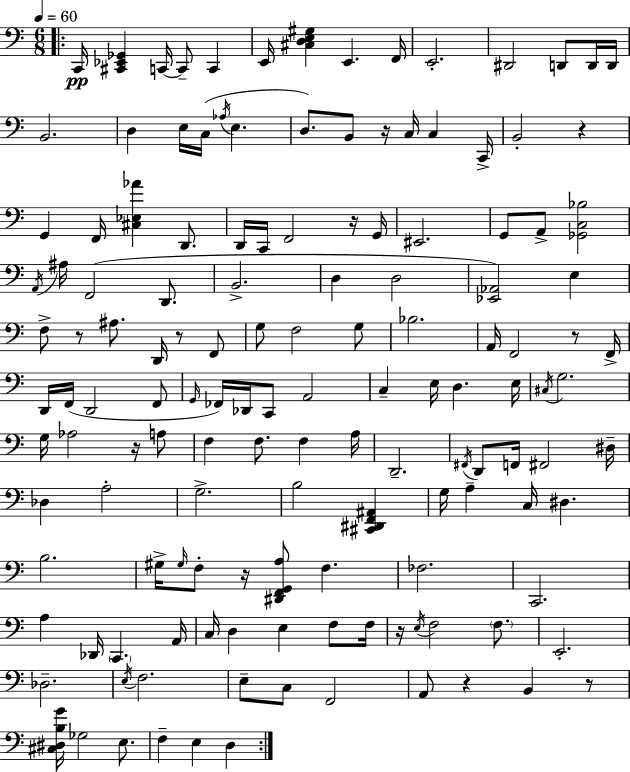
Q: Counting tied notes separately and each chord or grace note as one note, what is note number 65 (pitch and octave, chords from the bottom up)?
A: Db2